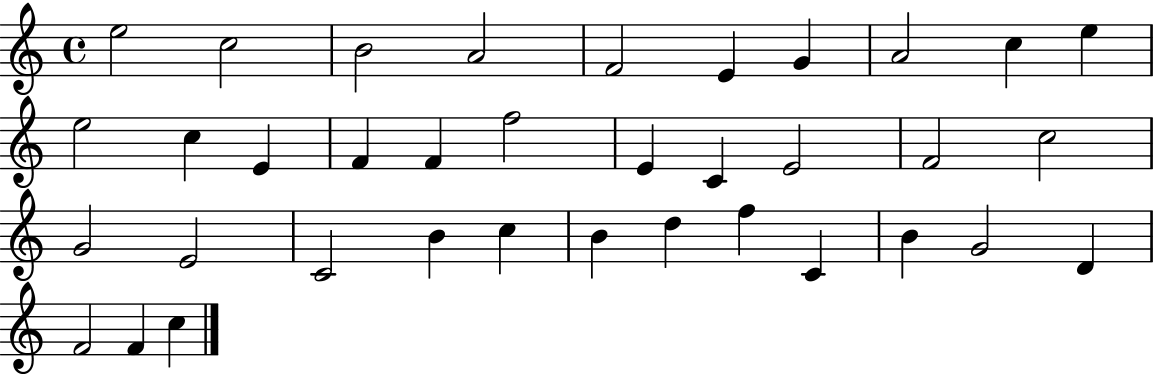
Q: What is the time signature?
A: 4/4